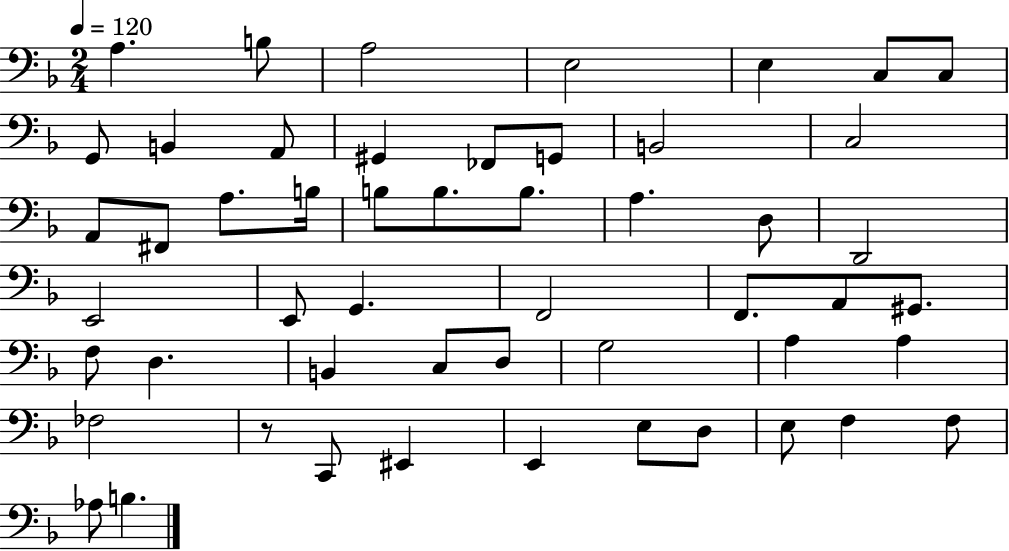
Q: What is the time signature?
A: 2/4